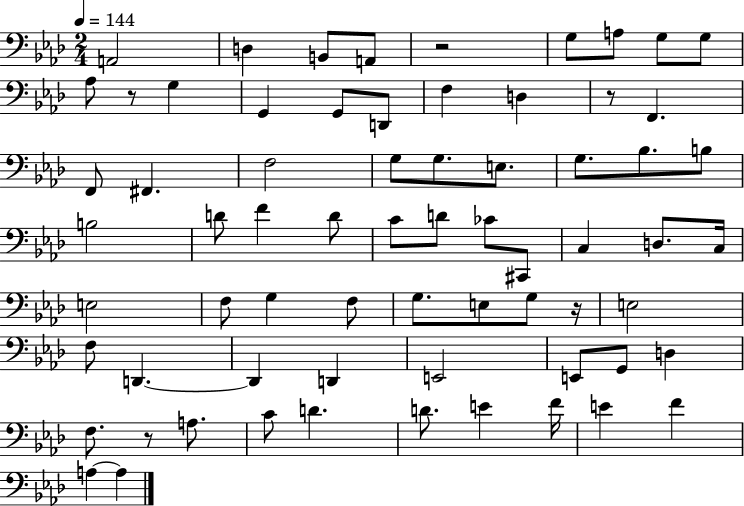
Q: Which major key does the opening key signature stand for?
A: Ab major